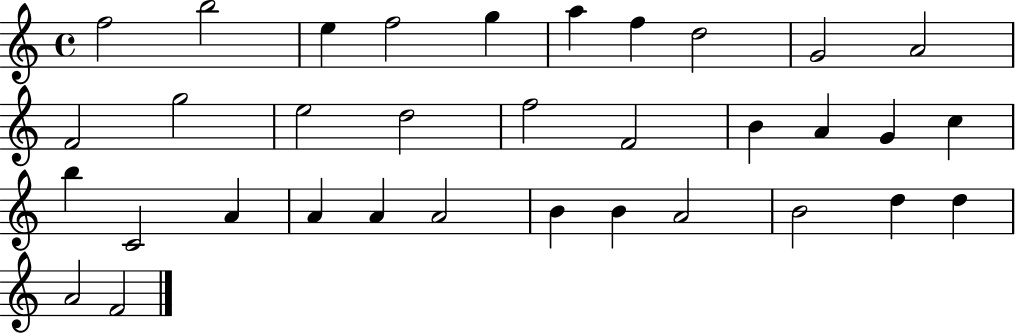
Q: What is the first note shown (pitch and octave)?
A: F5